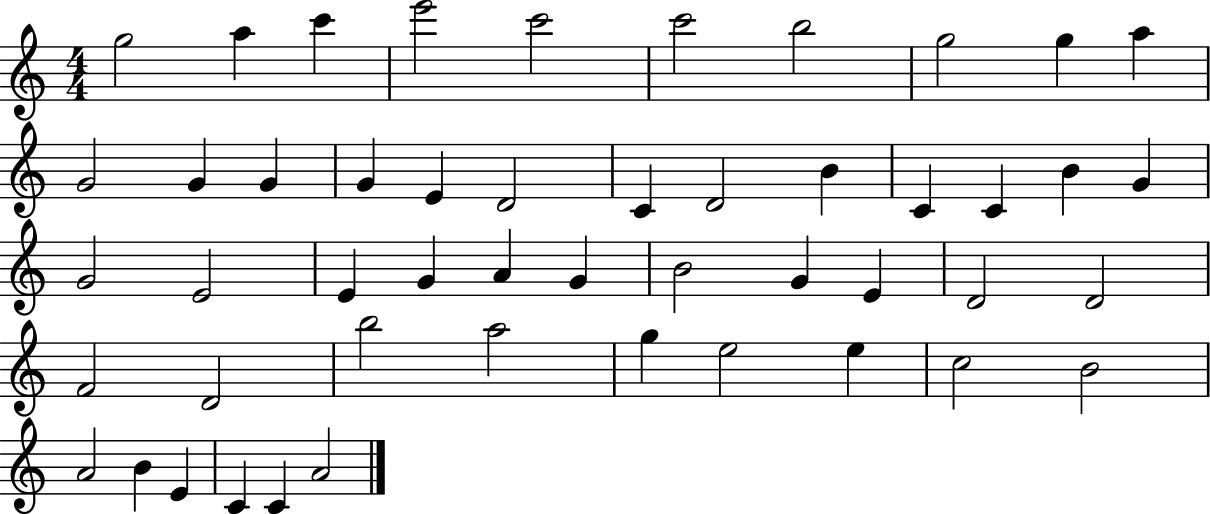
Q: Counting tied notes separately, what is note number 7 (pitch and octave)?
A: B5